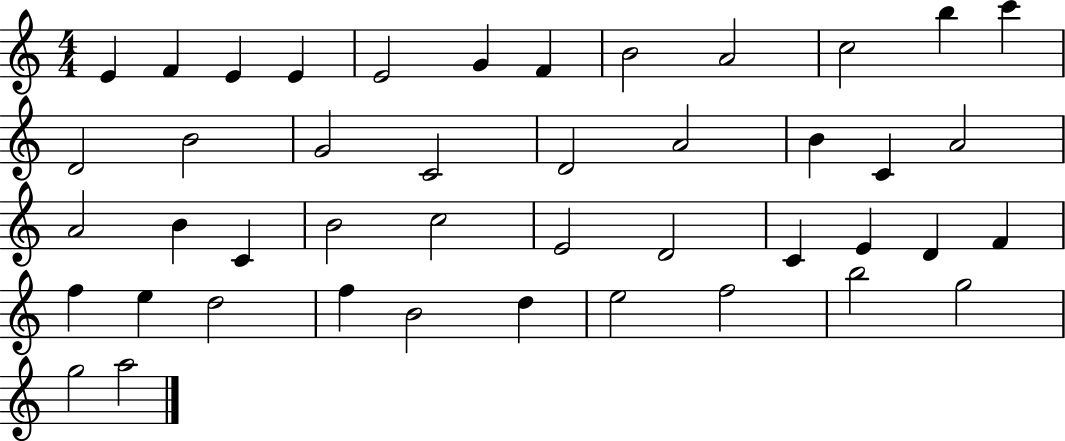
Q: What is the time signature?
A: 4/4